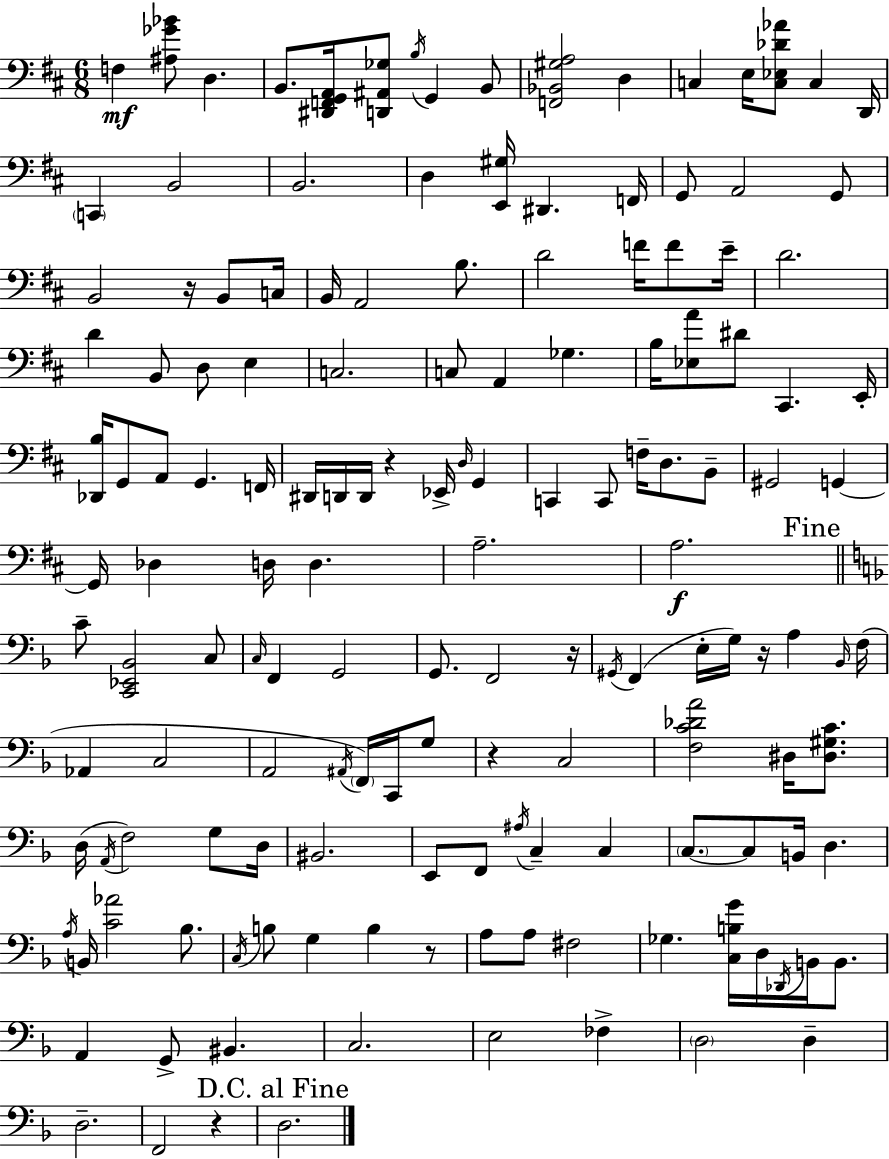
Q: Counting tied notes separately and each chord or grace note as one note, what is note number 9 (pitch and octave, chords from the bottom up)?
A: B2